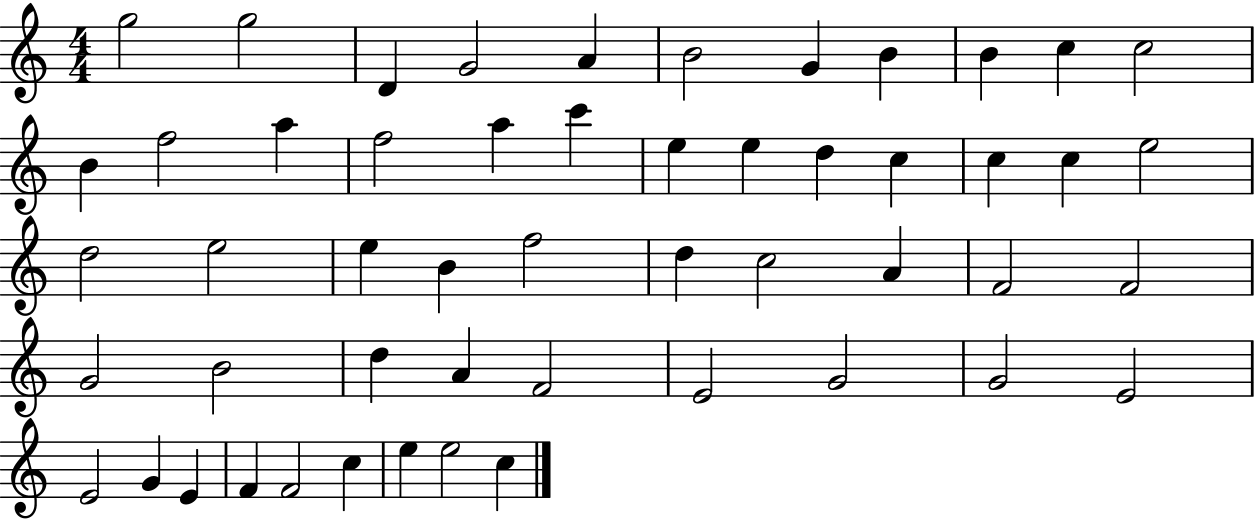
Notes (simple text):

G5/h G5/h D4/q G4/h A4/q B4/h G4/q B4/q B4/q C5/q C5/h B4/q F5/h A5/q F5/h A5/q C6/q E5/q E5/q D5/q C5/q C5/q C5/q E5/h D5/h E5/h E5/q B4/q F5/h D5/q C5/h A4/q F4/h F4/h G4/h B4/h D5/q A4/q F4/h E4/h G4/h G4/h E4/h E4/h G4/q E4/q F4/q F4/h C5/q E5/q E5/h C5/q